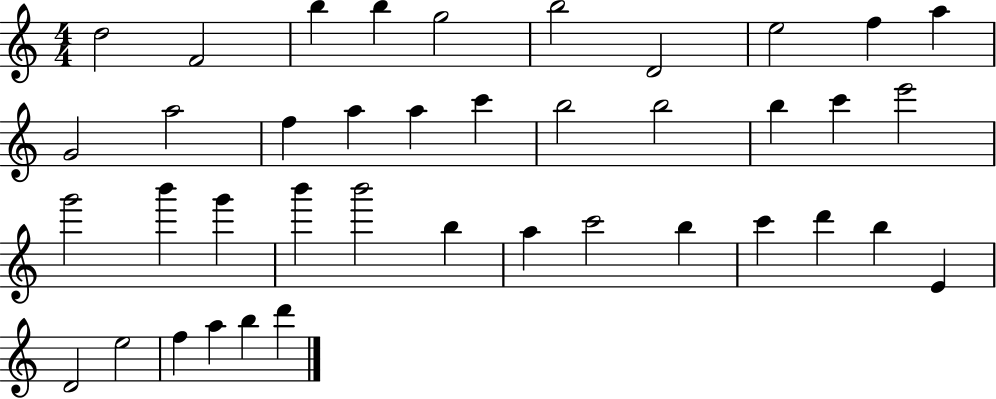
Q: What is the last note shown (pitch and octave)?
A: D6